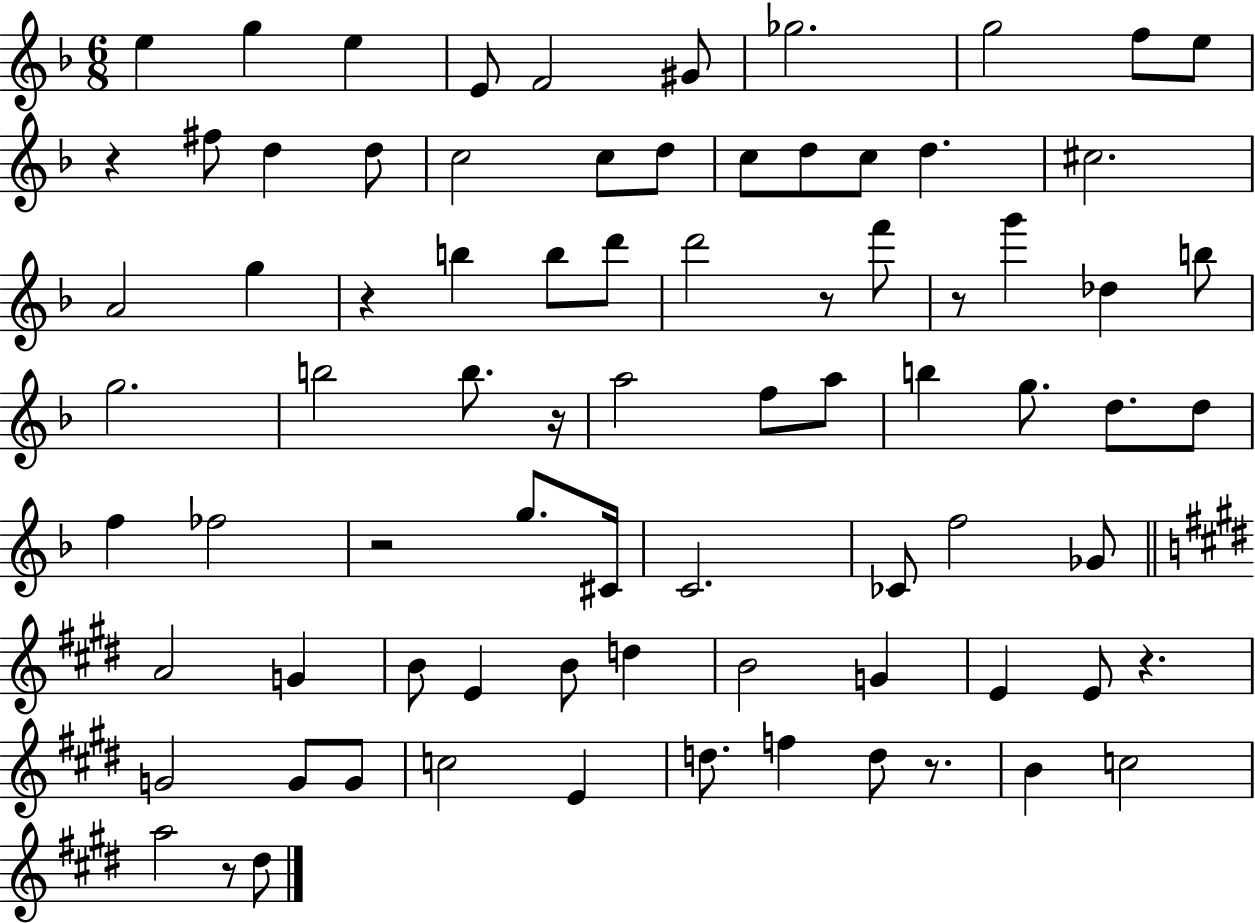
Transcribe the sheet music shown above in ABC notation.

X:1
T:
M:6/8
L:1/8
K:F
e2 g2 e2 | E F4 ^G | _g6 | g4 f e |
z2 ^f d2 d | c4 c d | c d c d3 | ^c6 |
A4 g2 | z2 =b2 =b d' | d'4 z f' | z g'2 _d2 =b |
g6 | =b4 =b3/2 z/2 | a4 f a | =b2 g3/2 d3/2 d |
f2 _f4 | z4 g3/2 ^C/2 | C6 | _C f4 _G ||
K:E
A4 =G2 | B E2 B =d2 | B4 =G2 | E2 E z3 |
=G4 =G =G | =c4 E2 | =d3/2 =f2 =d z3/2 | B2 =c4 |
a4 z d |]